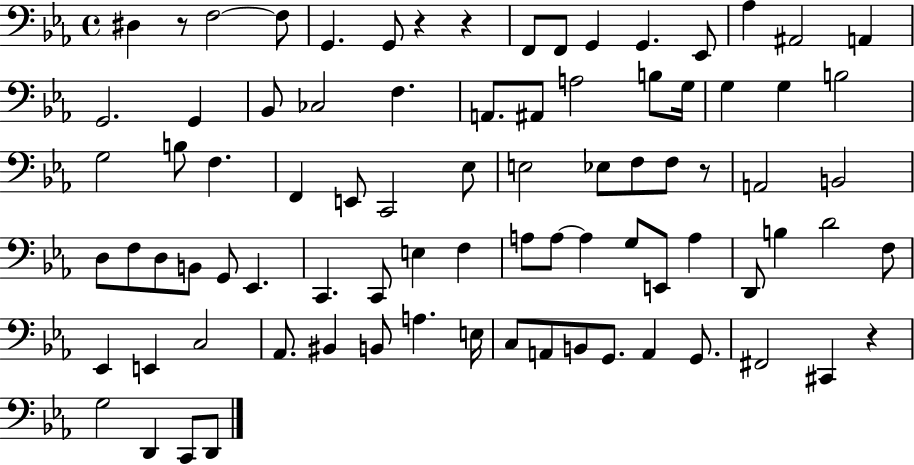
X:1
T:
M:C
L:1/8
K:Eb clef=bass
^D,2 z F,4- F, | G,,3 G,, z2 z2 | F,, F,, G,,2 G,,3 E,, | A,2 ^A,,4 =A,,2 |
G,,6 G,,2 | B,, _C,4 F,3 | =A,,3/2 ^A,, =A,4 =B, G,/2 | G,2 G,2 =B,4 |
G,4 =B, F,3 | F,,2 =E,, C,,4 _E, | =E,4 _E, F, F, z | =A,,4 =B,,4 |
D, F, D, =B,, G,, E,,3 | C,,3 C,, =E,2 F,2 | =A, =A,- =A,2 G, =E,, =A,2 | D,, =B,2 D4 F, |
E,,2 =E,,2 C,4 | A,,3/2 ^B,,2 =B,, =A,3 =E,/2 | C, =A,, =B,, G,,3/2 =A,,2 G,,3/2 | ^F,,4 ^C,,2 z2 |
G,4 D,,2 C,, D,, |]